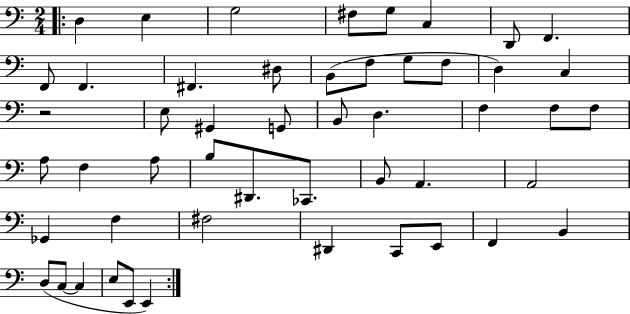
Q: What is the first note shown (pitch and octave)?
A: D3